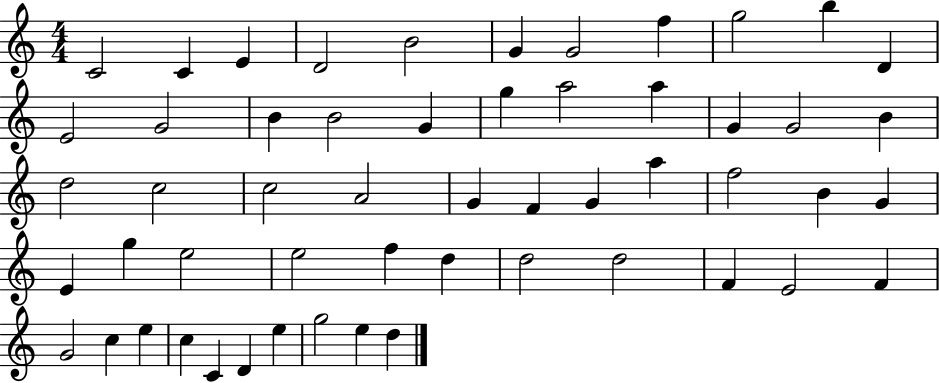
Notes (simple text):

C4/h C4/q E4/q D4/h B4/h G4/q G4/h F5/q G5/h B5/q D4/q E4/h G4/h B4/q B4/h G4/q G5/q A5/h A5/q G4/q G4/h B4/q D5/h C5/h C5/h A4/h G4/q F4/q G4/q A5/q F5/h B4/q G4/q E4/q G5/q E5/h E5/h F5/q D5/q D5/h D5/h F4/q E4/h F4/q G4/h C5/q E5/q C5/q C4/q D4/q E5/q G5/h E5/q D5/q